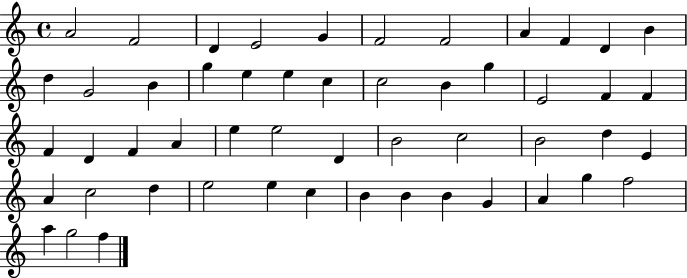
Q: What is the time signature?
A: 4/4